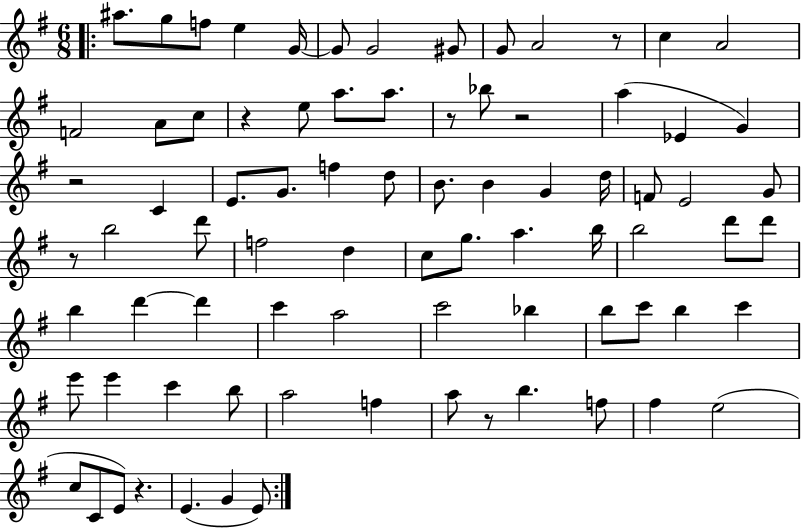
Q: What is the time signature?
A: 6/8